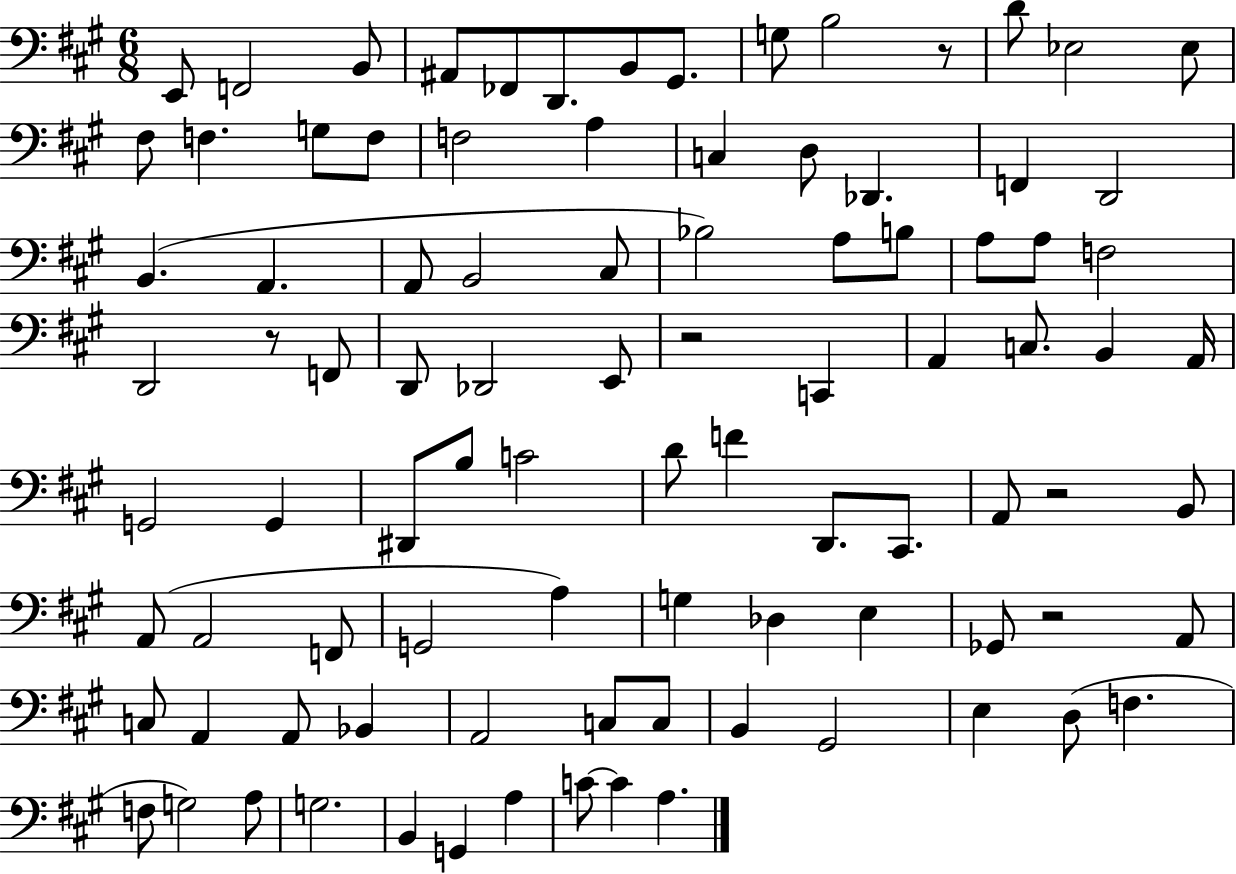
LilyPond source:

{
  \clef bass
  \numericTimeSignature
  \time 6/8
  \key a \major
  e,8 f,2 b,8 | ais,8 fes,8 d,8. b,8 gis,8. | g8 b2 r8 | d'8 ees2 ees8 | \break fis8 f4. g8 f8 | f2 a4 | c4 d8 des,4. | f,4 d,2 | \break b,4.( a,4. | a,8 b,2 cis8 | bes2) a8 b8 | a8 a8 f2 | \break d,2 r8 f,8 | d,8 des,2 e,8 | r2 c,4 | a,4 c8. b,4 a,16 | \break g,2 g,4 | dis,8 b8 c'2 | d'8 f'4 d,8. cis,8. | a,8 r2 b,8 | \break a,8( a,2 f,8 | g,2 a4) | g4 des4 e4 | ges,8 r2 a,8 | \break c8 a,4 a,8 bes,4 | a,2 c8 c8 | b,4 gis,2 | e4 d8( f4. | \break f8 g2) a8 | g2. | b,4 g,4 a4 | c'8~ c'4 a4. | \break \bar "|."
}